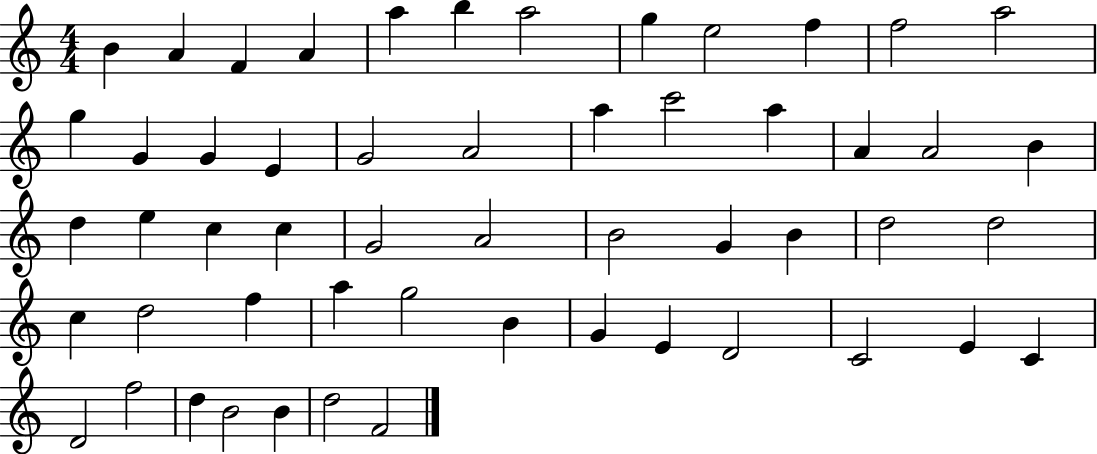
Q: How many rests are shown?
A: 0